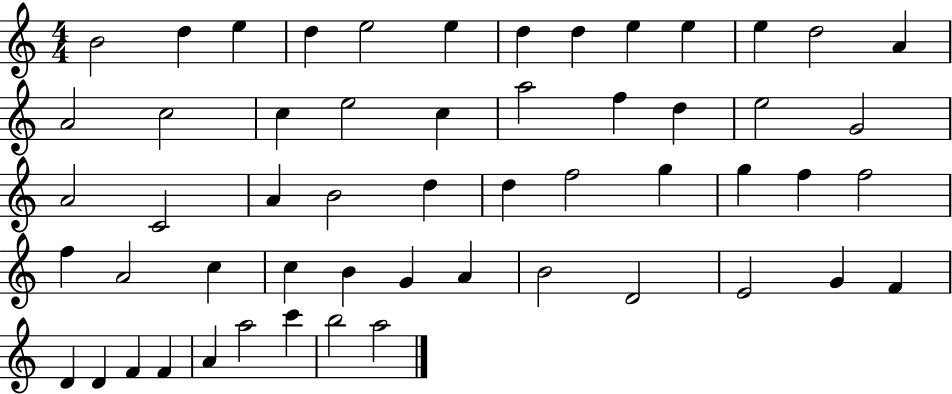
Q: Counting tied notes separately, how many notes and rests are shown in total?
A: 55